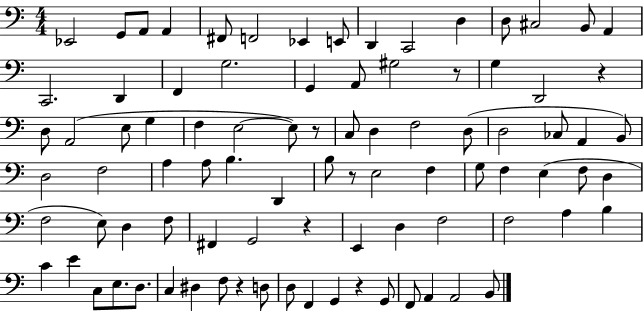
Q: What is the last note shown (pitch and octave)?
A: B2